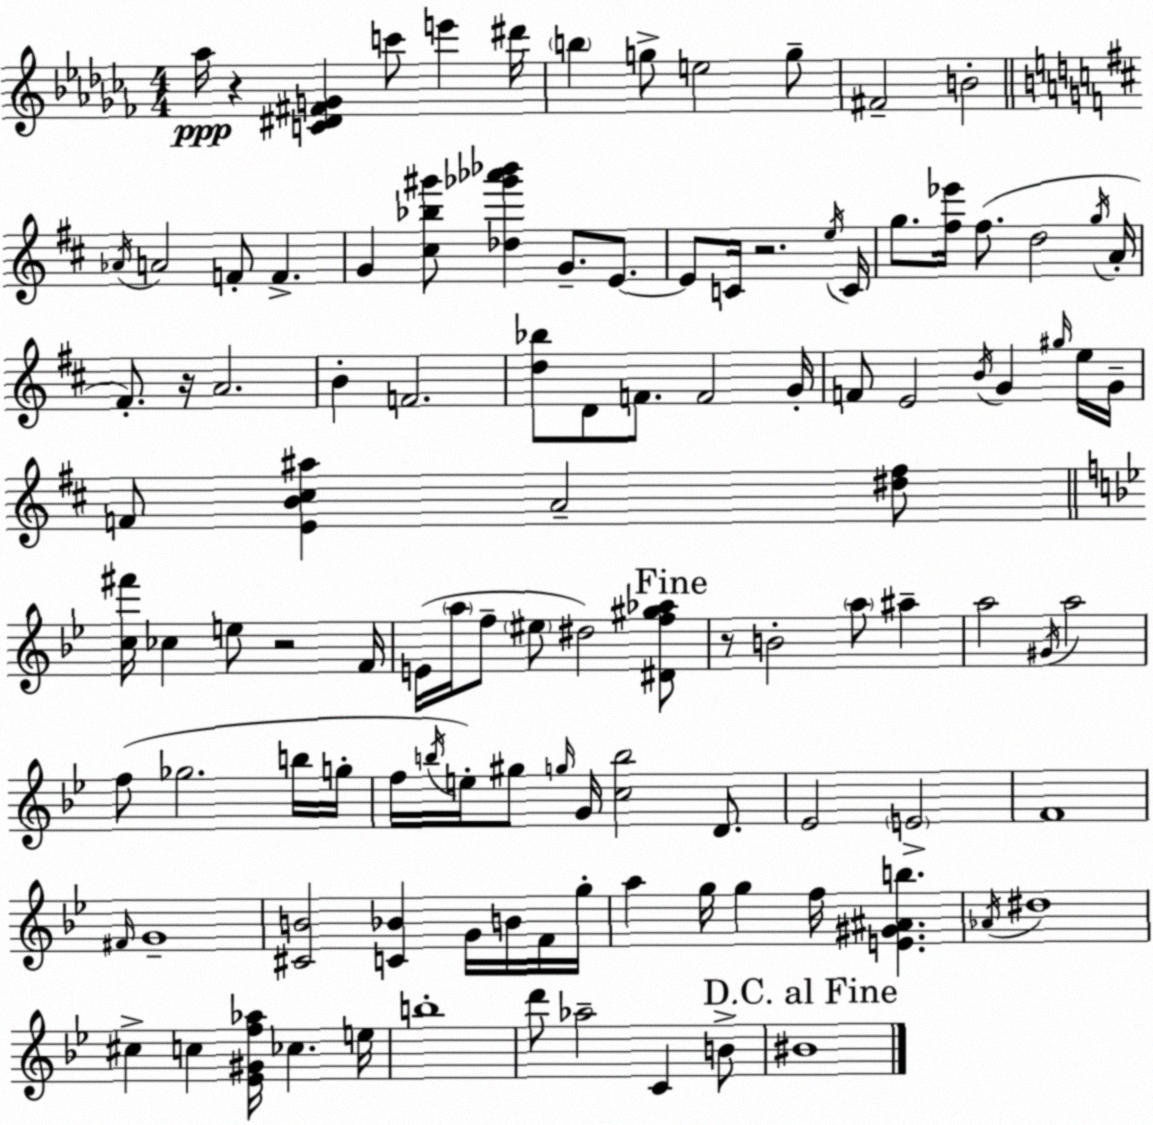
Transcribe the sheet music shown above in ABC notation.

X:1
T:
M:4/4
L:1/8
K:Abm
!ppp!a/2 z2 [=C^D^F=G]2 =c' =e'2 ^d'/2 | =b2 !accent!=g =e4 !tenuto!=g | !tenuto!^F4 .=B4 ||
K:D
{/_A/2} =A4 .=F !accent!=F3 | G2 [c_b^g'] [_d_g'_a'_b']2 !tenuto!=G3/2 E3/2- | E =C/2 z6 {/e/2} =C/2 | g3/2 [f_e']/2 (f3/2 d4 {/g/2} .A/2 |
.F3/2) z/2 A6 | .B2 =F6 | [d_b] D =F3/2 =F4 .G/2 | =F E4 {/B/2} G2 {^g/2} e/2 !tenuto!=G/2 |
=F [EBc^a]2 !tenuto!=A4 [^d^f] ||
K:Bb
[c^f']/2 _c2 =e z4 =F/2 | (=E/2 a/2 !tenuto!f ^e ^d4) [^Df^g_a] "^Fine"| z .=B4 a !tenuto!^a2 | a4 {/^G/2} a4 |
(f _g6 =b/2 .=g/2 | f/2 {/=b/2} .=e/2) ^g {=g/2} =G/2 [c=b]4 D3/2 | E4 !accent!=E4 | F8 |
{^F/2} !tenuto!G8 | [^C=B]4 [=C_B]2 G/2 =B/2 F/2 .g/2 | a2 g/2 g2 f/2 [=E^G^A=b]3 | {/_A/2} ^d8 |
!accent!^c2 =c2 [E^Gf_a]/2 _c3 =e/2 | .=b8 | d' !tenuto!_a4 C2 !accent!=B | ^B8 "^D.C. al Fine"|]